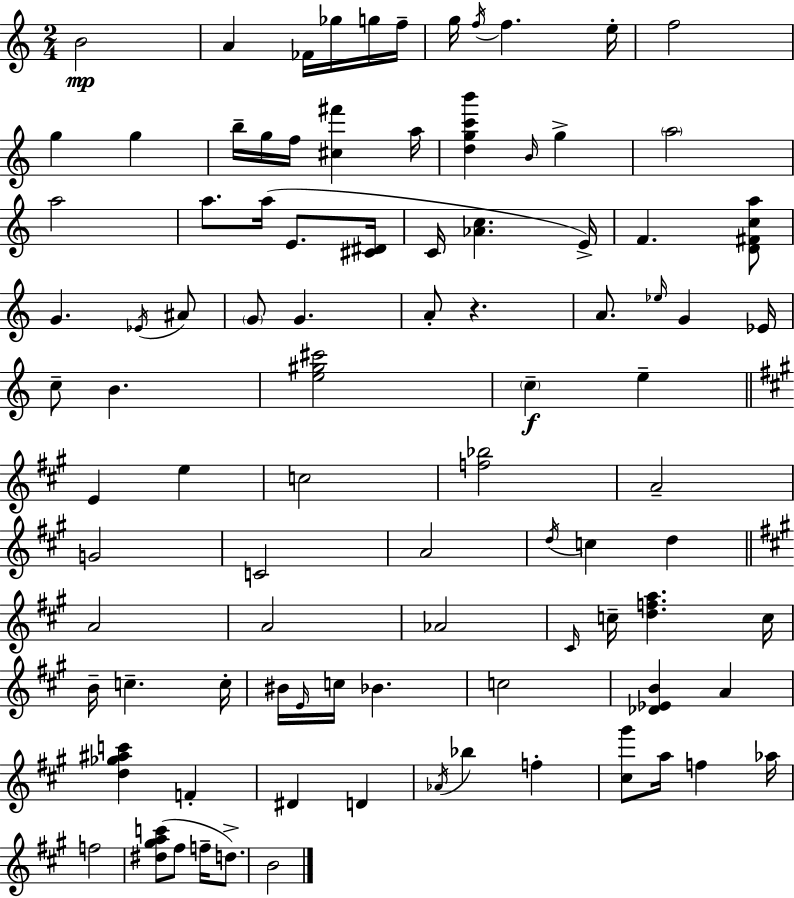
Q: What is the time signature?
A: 2/4